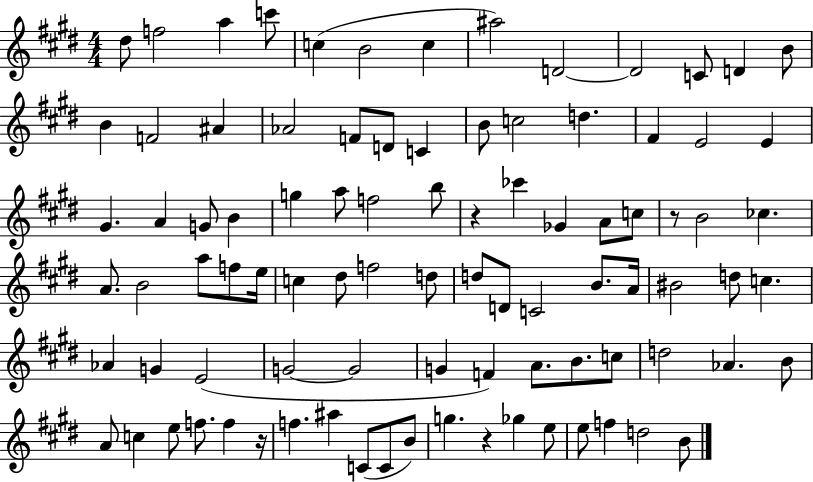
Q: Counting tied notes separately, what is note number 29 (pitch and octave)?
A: G4